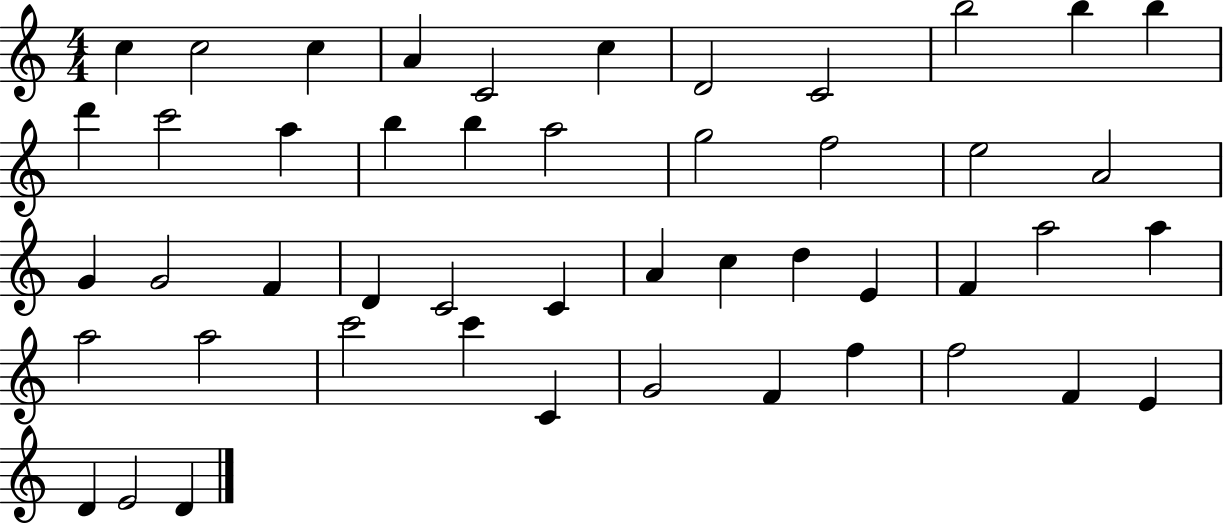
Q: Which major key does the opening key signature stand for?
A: C major